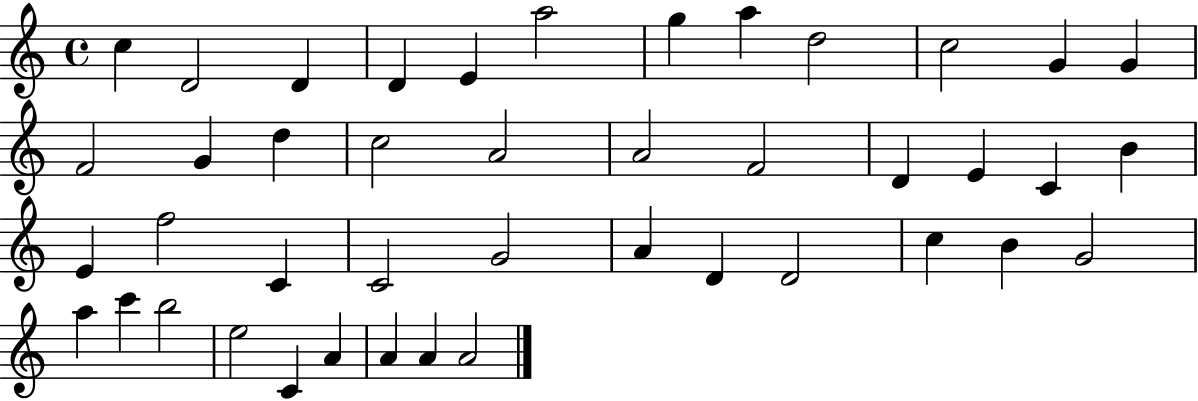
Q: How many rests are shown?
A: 0